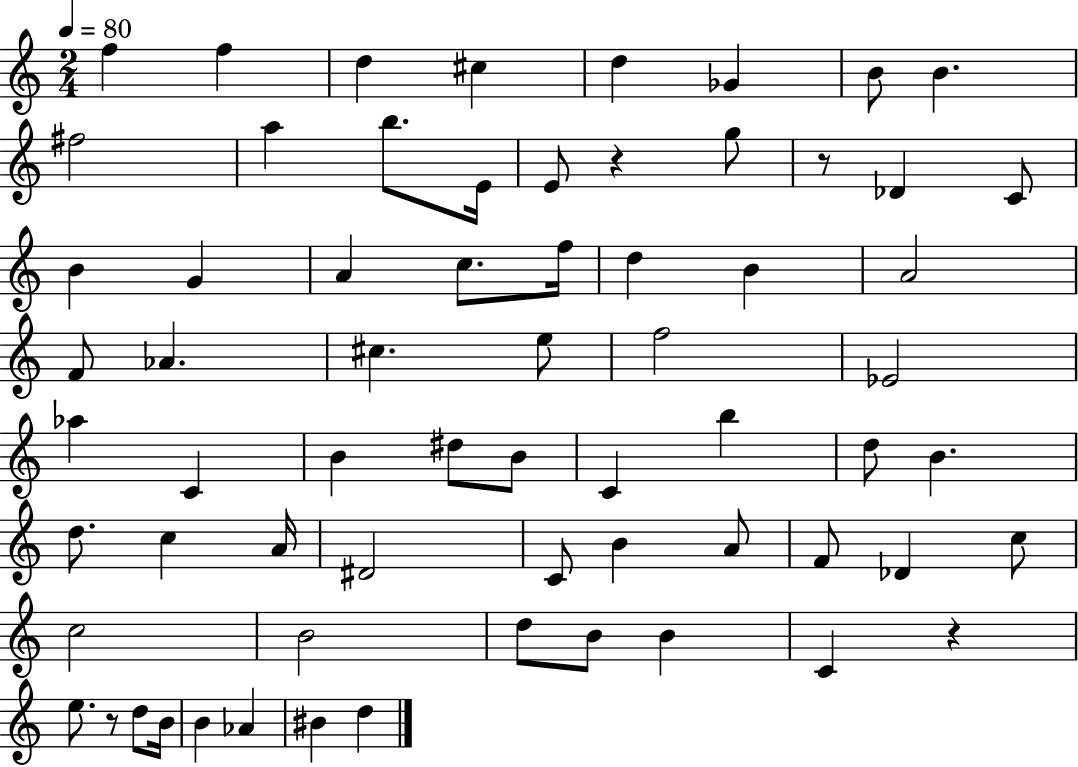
F5/q F5/q D5/q C#5/q D5/q Gb4/q B4/e B4/q. F#5/h A5/q B5/e. E4/s E4/e R/q G5/e R/e Db4/q C4/e B4/q G4/q A4/q C5/e. F5/s D5/q B4/q A4/h F4/e Ab4/q. C#5/q. E5/e F5/h Eb4/h Ab5/q C4/q B4/q D#5/e B4/e C4/q B5/q D5/e B4/q. D5/e. C5/q A4/s D#4/h C4/e B4/q A4/e F4/e Db4/q C5/e C5/h B4/h D5/e B4/e B4/q C4/q R/q E5/e. R/e D5/e B4/s B4/q Ab4/q B#4/q D5/q